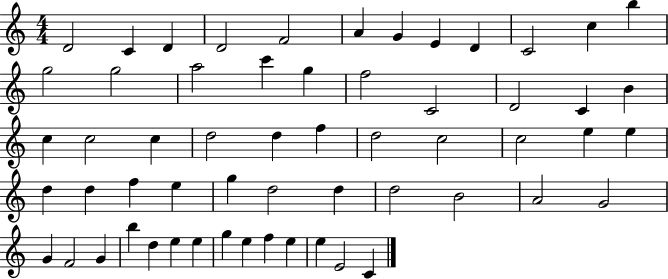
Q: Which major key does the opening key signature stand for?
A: C major